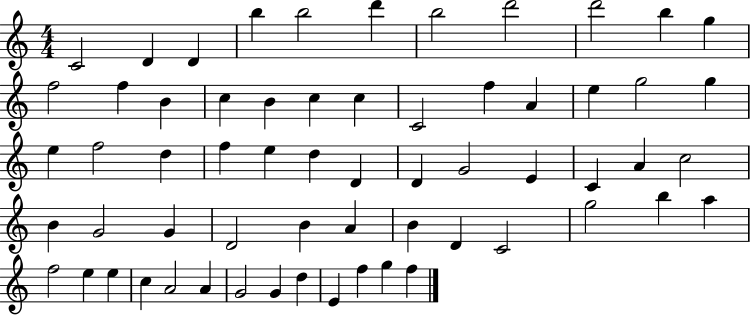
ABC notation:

X:1
T:
M:4/4
L:1/8
K:C
C4 D2 D2 | b2 b4 d'2 | b4 d'4 | d'4 b2 g2 |
f4 f2 B2 | c2 B2 c2 c2 | C4 f2 A2 | e2 g4 g2 |
e2 f4 d2 | f2 e2 d2 D2 | D2 G4 E2 | C2 A2 c4 |
B2 G4 G2 | D4 B2 A2 | B2 D2 C4 | g4 b2 a2 |
f4 e2 e2 | c2 A4 A2 | G4 G2 d2 | E2 f2 g2 f2 |]